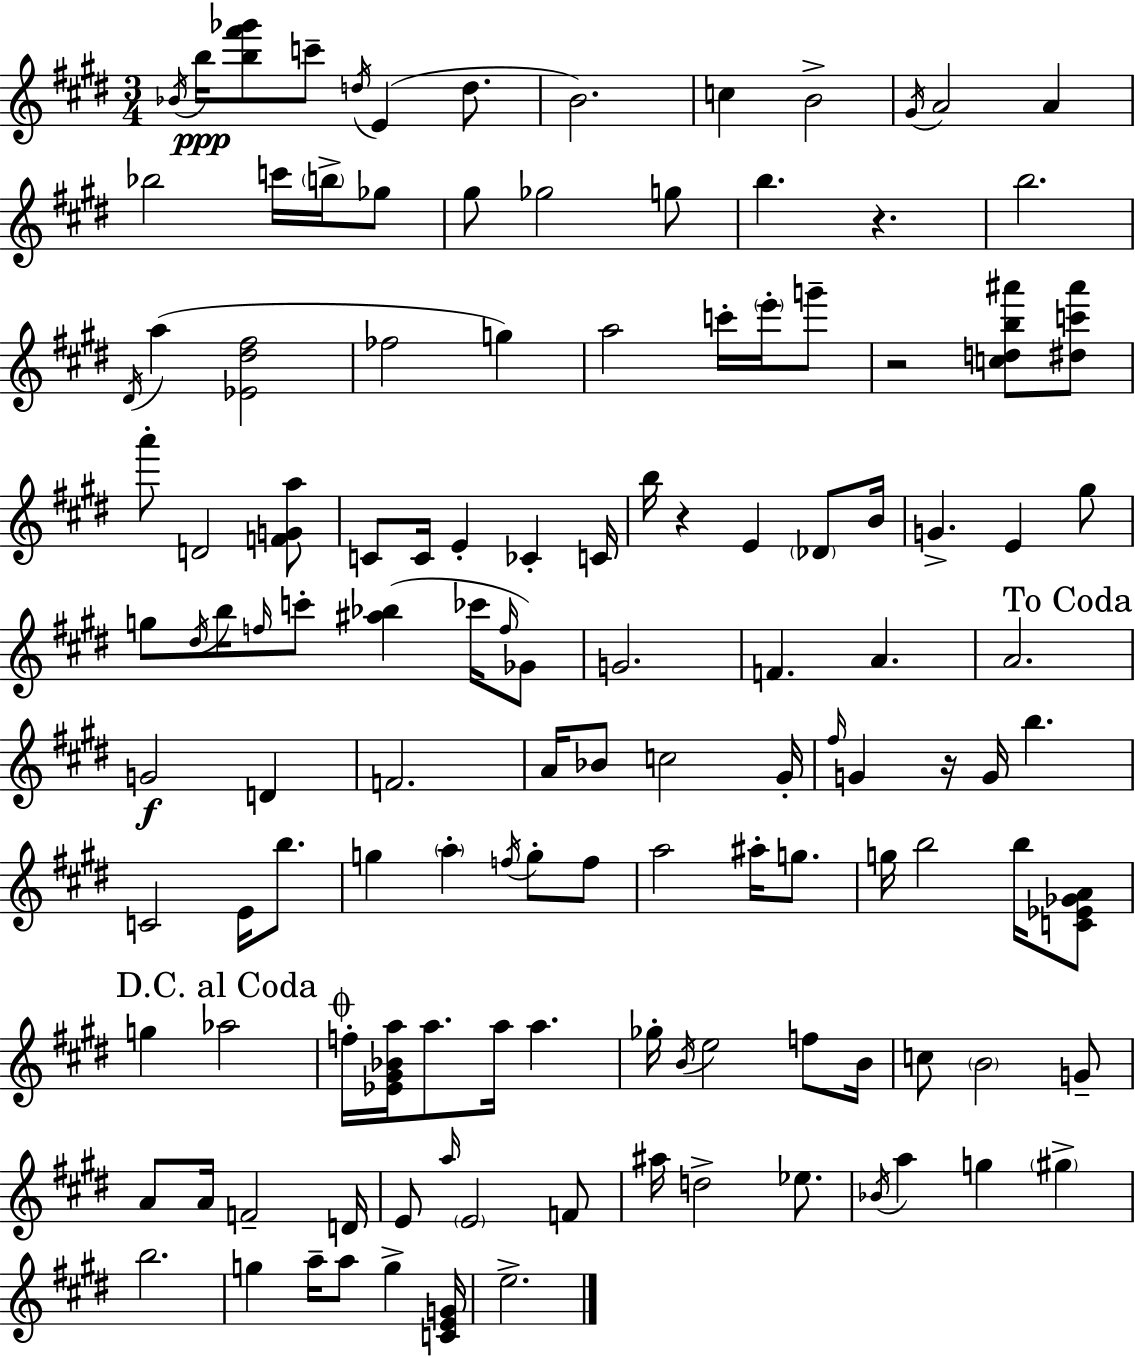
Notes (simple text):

{Bb4/s} B5/s [B5,F#6,Gb6]/e C6/e {D5/s} E4/q D5/e. B4/h. C5/q B4/h {G#4/s} A4/h A4/q Bb5/h C6/s B5/s Gb5/e G#5/e Gb5/h G5/e B5/q. R/q. B5/h. {D#4/s} A5/q [Eb4,D#5,F#5]/h Fb5/h G5/q A5/h C6/s E6/s G6/e R/h [C5,D5,B5,A#6]/e [D#5,C6,A#6]/e A6/e D4/h [F4,G4,A5]/e C4/e C4/s E4/q Cb4/q C4/s B5/s R/q E4/q Db4/e B4/s G4/q. E4/q G#5/e G5/e {D#5/s} B5/s {F5/s} C6/e [A#5,Bb5]/q Cb6/s {F5/s} Gb4/e G4/h. F4/q. A4/q. A4/h. G4/h D4/q F4/h. A4/s Bb4/e C5/h G#4/s {F#5/s} G4/q R/s G4/s B5/q. C4/h E4/s B5/e. G5/q A5/q {F5/s} G5/e F5/e A5/h A#5/s G5/e. G5/s B5/h B5/s [C4,Eb4,Gb4,A4]/e G5/q Ab5/h F5/s [Eb4,G#4,Bb4,A5]/s A5/e. A5/s A5/q. Gb5/s {B4/s} E5/h F5/e B4/s C5/e B4/h G4/e A4/e A4/s F4/h D4/s E4/e {A5/s} E4/h F4/e A#5/s D5/h Eb5/e. {Bb4/s} A5/q G5/q G#5/q B5/h. G5/q A5/s A5/e G5/q [C4,E4,G4]/s E5/h.